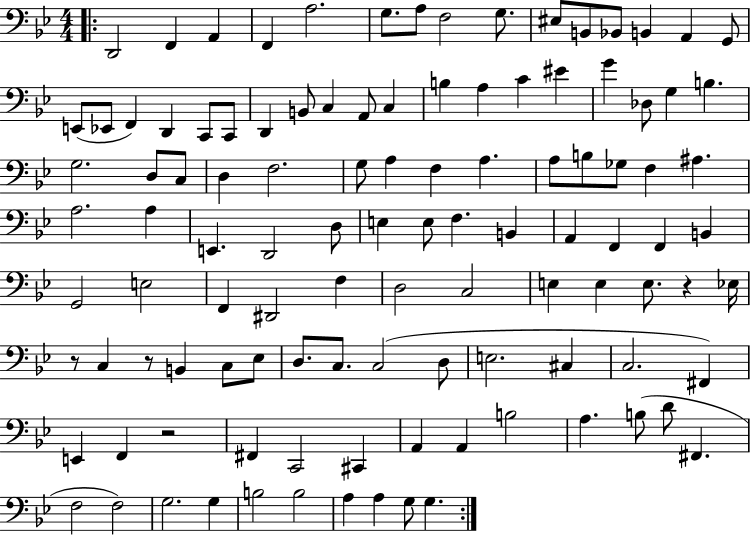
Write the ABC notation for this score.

X:1
T:
M:4/4
L:1/8
K:Bb clef=bass
|: D,,4 F,,2 A,,2 | F,,2 A,6 | G,3/2 A, F,4 G,3/2 | ^E, =B,, _B,, =B,,2 A,,2 G,, |
(=E,, _E,, F,,2) D,,2 C,, C,, | D,,2 =B,, C,2 A,, C,2 | =B,2 A,2 C2 ^E2 | G2 _D, G,2 =B,3 |
G,6 D, C, | D,2 F,6 | G, A,2 F,2 A,3 | A, =B, _G, F,2 ^A,3 |
A,6 A,2 | =E,,3 D,,4 D, | =E,2 =E, F,3 =B,,2 | A,,2 F,,2 F,,2 =B,,2 |
G,,4 =E,4 | F,,2 ^D,,4 F,2 | D,4 C,4 | =E,2 =E,2 =E,3/2 z2 _E,/2 |
z C,2 z =B,,2 C, E, | D,3/2 C,3/2 (C,4 D, | =E,6 ^C,2 | C,6 ^F,,2) |
=E,,2 F,,2 z4 | ^F,,2 C,,4 ^C,,2 | A,,2 A,,2 =B,4 | A,3 (=B, D ^F,,3 |
F,4 F,4) | G,6 G,2 | =B,4 =B,4 | A,2 A,2 G, G,3 :|